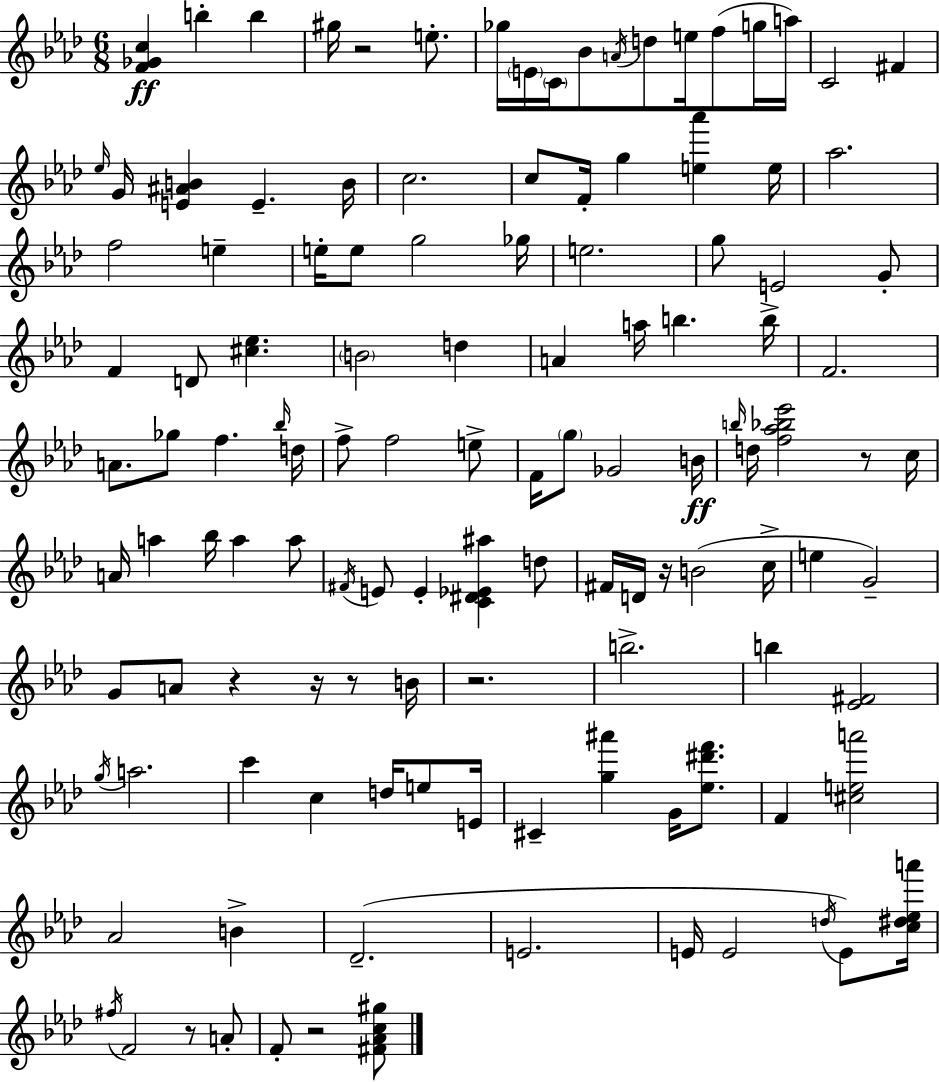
{
  \clef treble
  \numericTimeSignature
  \time 6/8
  \key f \minor
  <f' ges' c''>4\ff b''4-. b''4 | gis''16 r2 e''8.-. | ges''16 \parenthesize e'16 \parenthesize c'16 bes'8 \acciaccatura { a'16 } d''8 e''16 f''8( g''16 a''16) | c'2 fis'4 | \break \grace { ees''16 } g'16 <e' ais' b'>4 e'4.-- b'16 | c''2. | c''8 f'16-. g''4 <e'' aes'''>4 e''16 | aes''2. | \break f''2 e''4-- | e''16-. e''8 g''2 ges''16 | e''2. | g''8 e'2 g'8-. | \break f'4 d'8 <cis'' ees''>4. | \parenthesize b'2 d''4 | a'4 a''16 b''4. b''16-> | f'2. | \break a'8. ges''8 f''4. \grace { bes''16 } d''16 | f''8-> f''2 e''8-> | f'16 \parenthesize g''8 ges'2 b'16\ff | \grace { b''16 } d''16 <f'' aes'' bes'' ees'''>2 r8 c''16 | \break a'16 a''4 bes''16 a''4 a''8 | \acciaccatura { fis'16 } e'8 e'4-. <c' dis' ees' ais''>4 d''8 | fis'16 d'16 r16 b'2( c''16-> | e''4 g'2--) | \break g'8 a'8 r4 r16 r8 b'16 | r2. | b''2.-> | b''4 <ees' fis'>2 | \break \acciaccatura { g''16 } a''2. | c'''4 c''4 d''16 e''8 e'16 | cis'4-- <g'' ais'''>4 g'16 <ees'' dis''' f'''>8. | f'4 <cis'' e'' a'''>2 | \break aes'2 b'4-> | des'2.--( | e'2. | e'16 e'2 \acciaccatura { d''16 } e'8) <c'' dis'' ees'' a'''>16 | \break \acciaccatura { fis''16 } f'2 r8 a'8-. | f'8-. r2 <fis' aes' c'' gis''>8 | \bar "|."
}